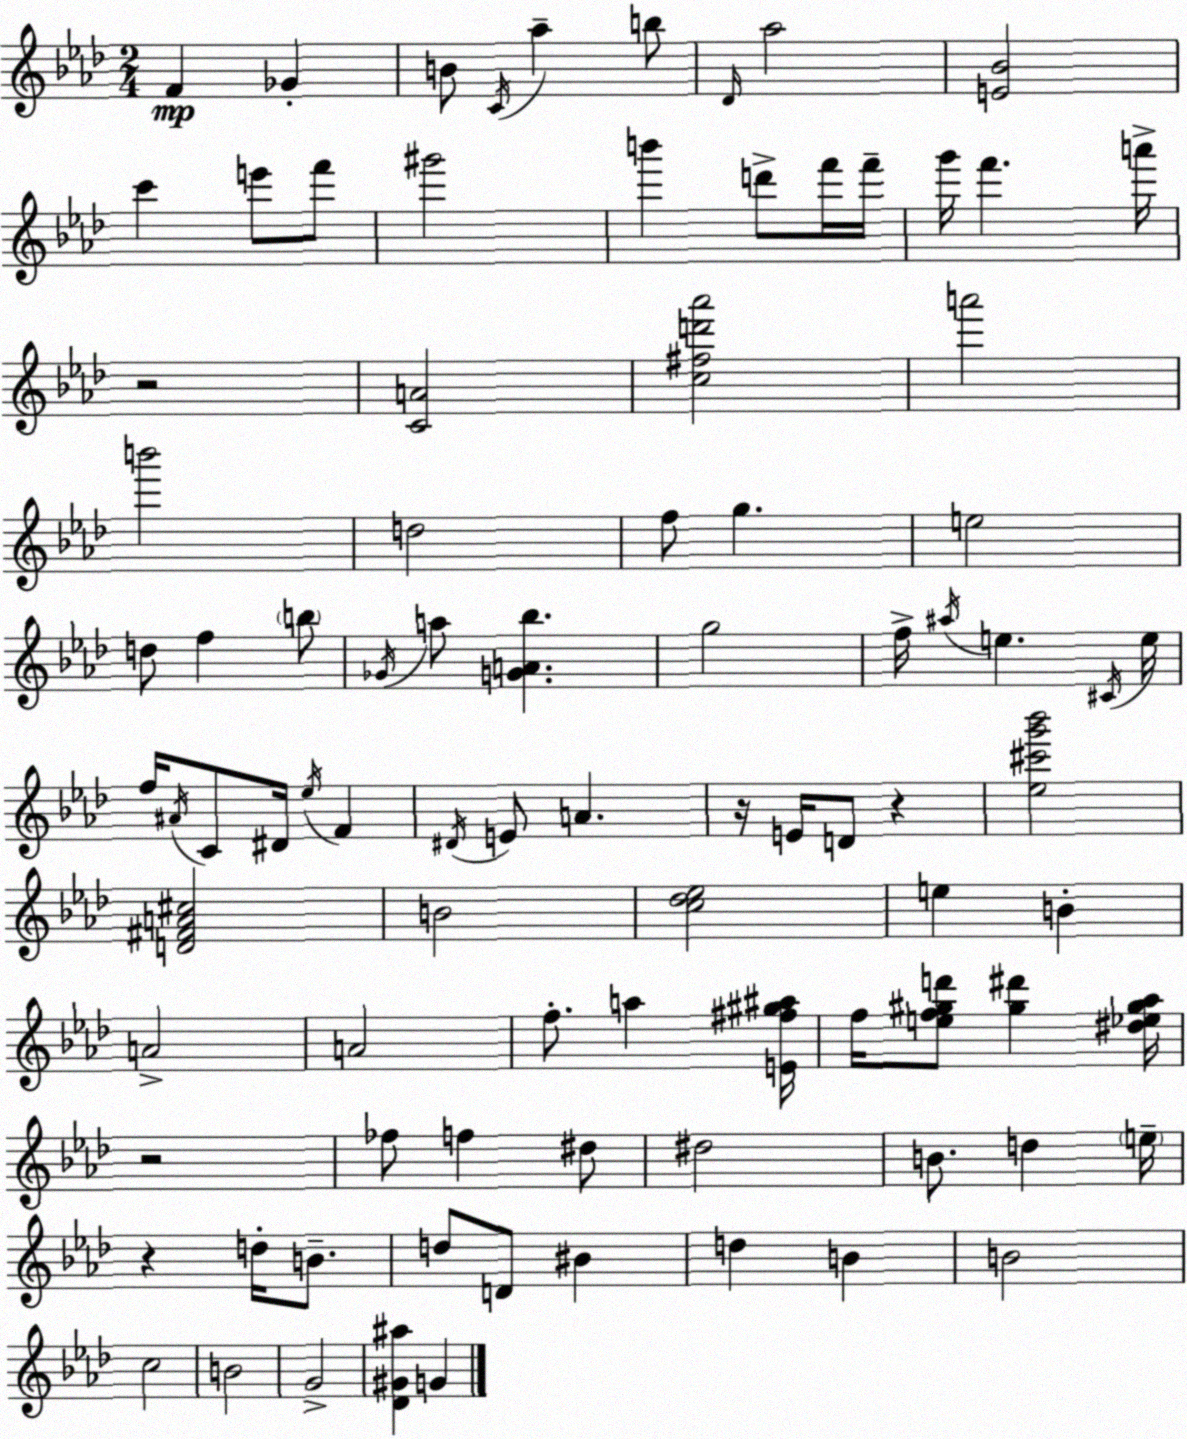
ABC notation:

X:1
T:
M:2/4
L:1/8
K:Fm
!mp!F2 ._G2 | =B {/C/2} !tenuto!a2 =b | {D/2} a4 | [=EB]4 |
c'2 =e' f' | ^g'4 | =b'2 !accent!=d' f'/2 !tenuto!f'/2 | g'/2 f'3 !accent!=a'/2 |
z4 | [C=A]4 | [c^f=d'a']4 | =a'4 |
=b'4 | =d4 | f g3 | =e4 |
=d f2 =b | {/_G/2} =a [=G=Ab]3 | g4 | !accent!f/2 {/^a/2} =e3 {/^C/2} =e/2 |
f/2 {/^A/2} C ^D/2 {/e/2} F2 | {/^D/2} =E =A3 | z/2 =E/2 =D z2 | [e^c'g'b']4 |
[=D^F=A^c]4 | =B4 | [cde]4 | =e2 .=B2 |
!accent!=A4 | =A4 | .f3/2 =a2 [=E^f^g^a]/2 | f/2 [=ef^g=d'] [^g^d']2 [^d_e^ga]/2 |
z4 | _f =f2 ^d | ^d4 | =B3/2 =d2 !tenuto!=e/2 |
z2 .=d/2 !tenuto!=B3/2 | =d =D ^B2 | =d2 =B2 | =B4 |
c4 | =B4 | !accent!G4 | [D^G^a]2 =G2 |]